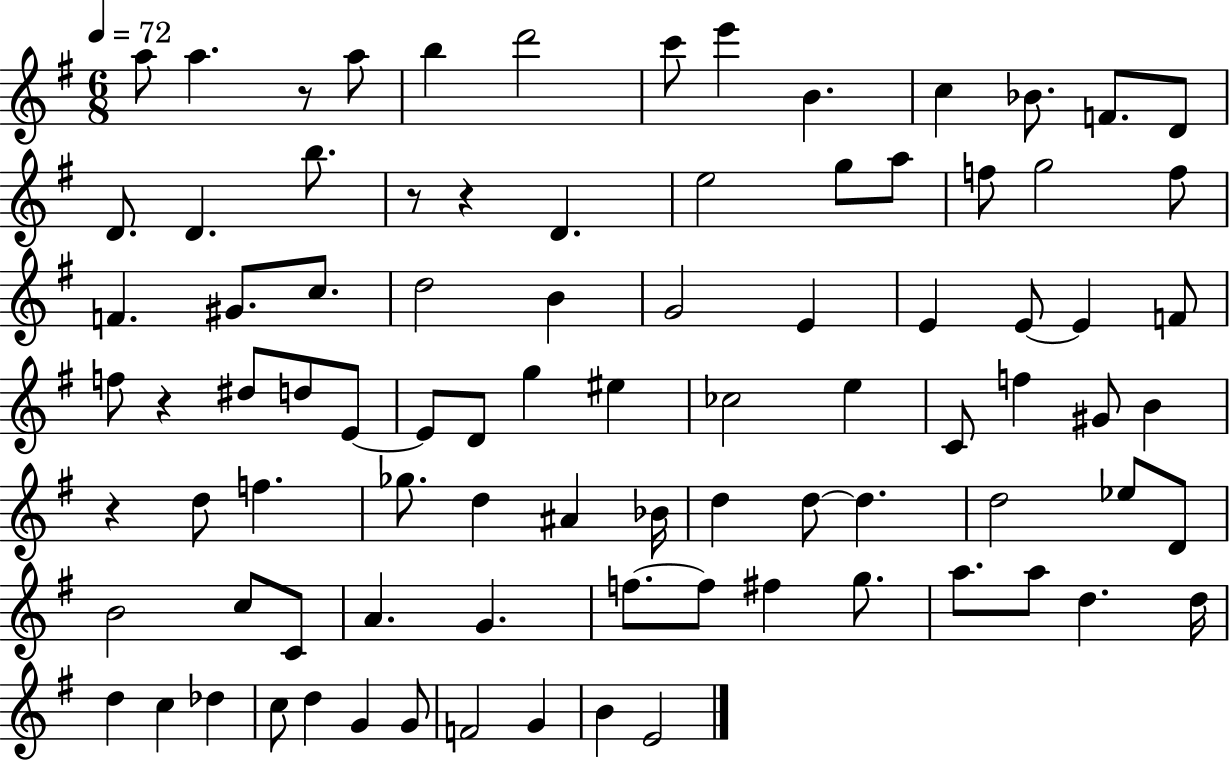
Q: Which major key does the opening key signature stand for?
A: G major